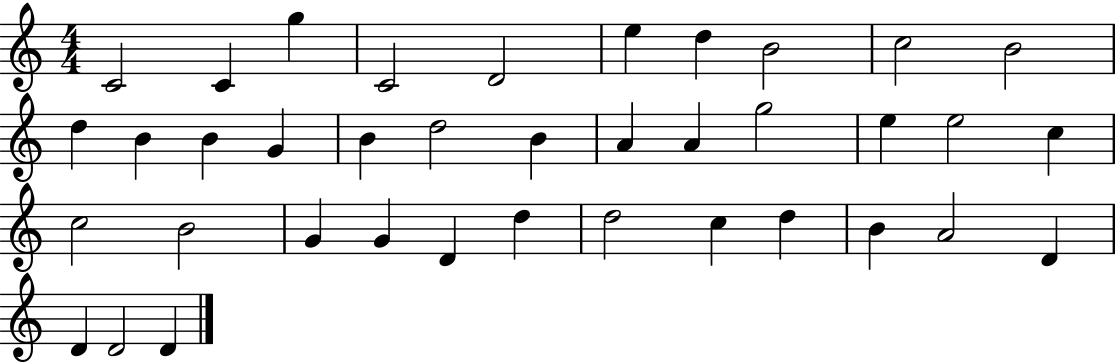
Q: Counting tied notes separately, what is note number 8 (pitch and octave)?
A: B4